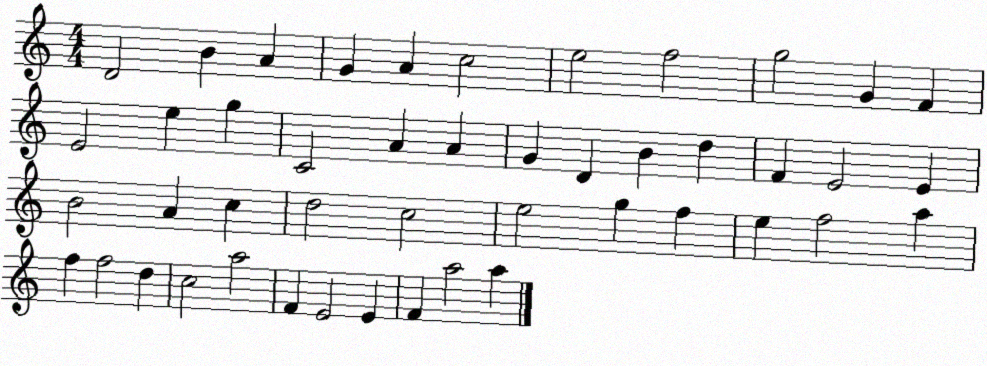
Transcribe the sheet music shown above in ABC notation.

X:1
T:
M:4/4
L:1/8
K:C
D4 B2 A2 | G2 A2 c4 | e4 f4 | g4 G2 F2 |
E4 e2 g2 | C4 A2 A2 | G2 D2 B2 d2 | F2 E4 E2 |
B4 A2 c2 | d4 c4 | e4 g2 f2 | e2 f4 a2 |
f2 f4 d2 | c4 a4 | F2 E4 E2 | F2 a4 a2 |]